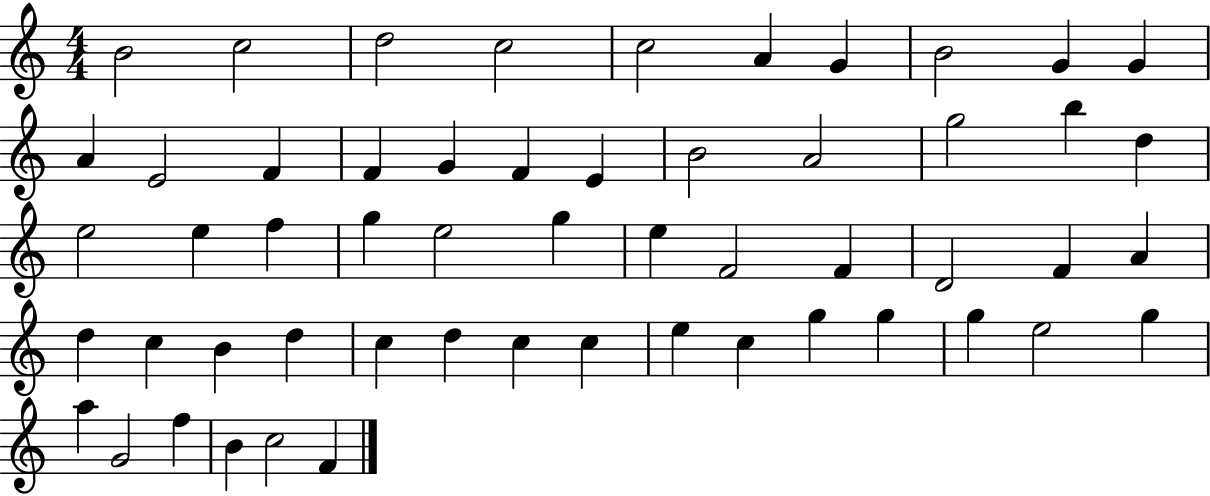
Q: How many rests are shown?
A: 0